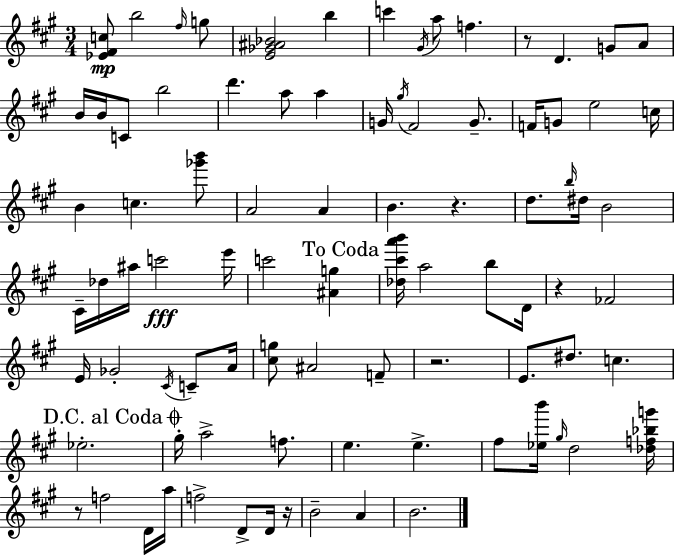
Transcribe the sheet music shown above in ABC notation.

X:1
T:
M:3/4
L:1/8
K:A
!mp![_EF=c] b4 {f/2} =g | [E_G^A_B]4 =b2 | =c'2 {/G/2} a =f3 | z D3 =G A |
B/2 B/2 =C b4 | d'3 a a2 | =G/2 {/^g/2} F4 !tenuto!=G3/2 | =F/2 =G e4 =c/2 |
B2 =c3 [_g'b'] | A4 A2 | B3 z3 | d3/2 {b/2} ^d/2 B4 |
!tenuto!C/2 _d/2 ^a/2 !fff!=c'4 e'/2 | =c'4 [^A=g]2 "^To Coda"| [_dc'a'b']/2 a4 b =D/2 | z2 _F4 |
E/2 ._G4 {/C/2} !tenuto!=C A/2 | [c=g] ^A4 !tenuto!=F | z6 | E3/2 ^d3/2 =c3 |
._e6 "^D.C. al Coda"| !coda!.g/2 !accent!a4 =f3/2 | e3 !accent!e3 | f [_eb']/2 {g/2} d4 [_d=f_b=g']/2 |
z =f4 D/2 a/2 | !accent!=f4 !accent!D D/2 z/2 | !tenuto!B4 A2 | B6 |]